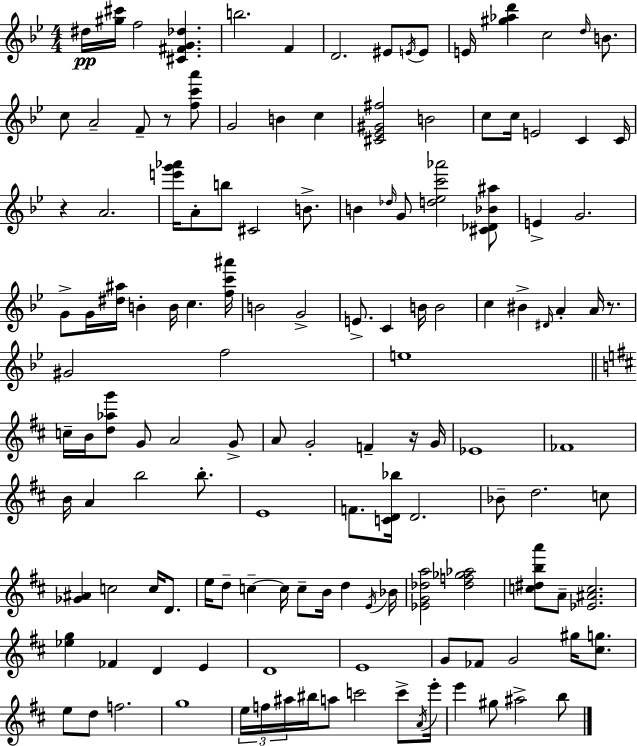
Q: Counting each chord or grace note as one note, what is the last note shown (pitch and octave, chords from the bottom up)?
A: B5